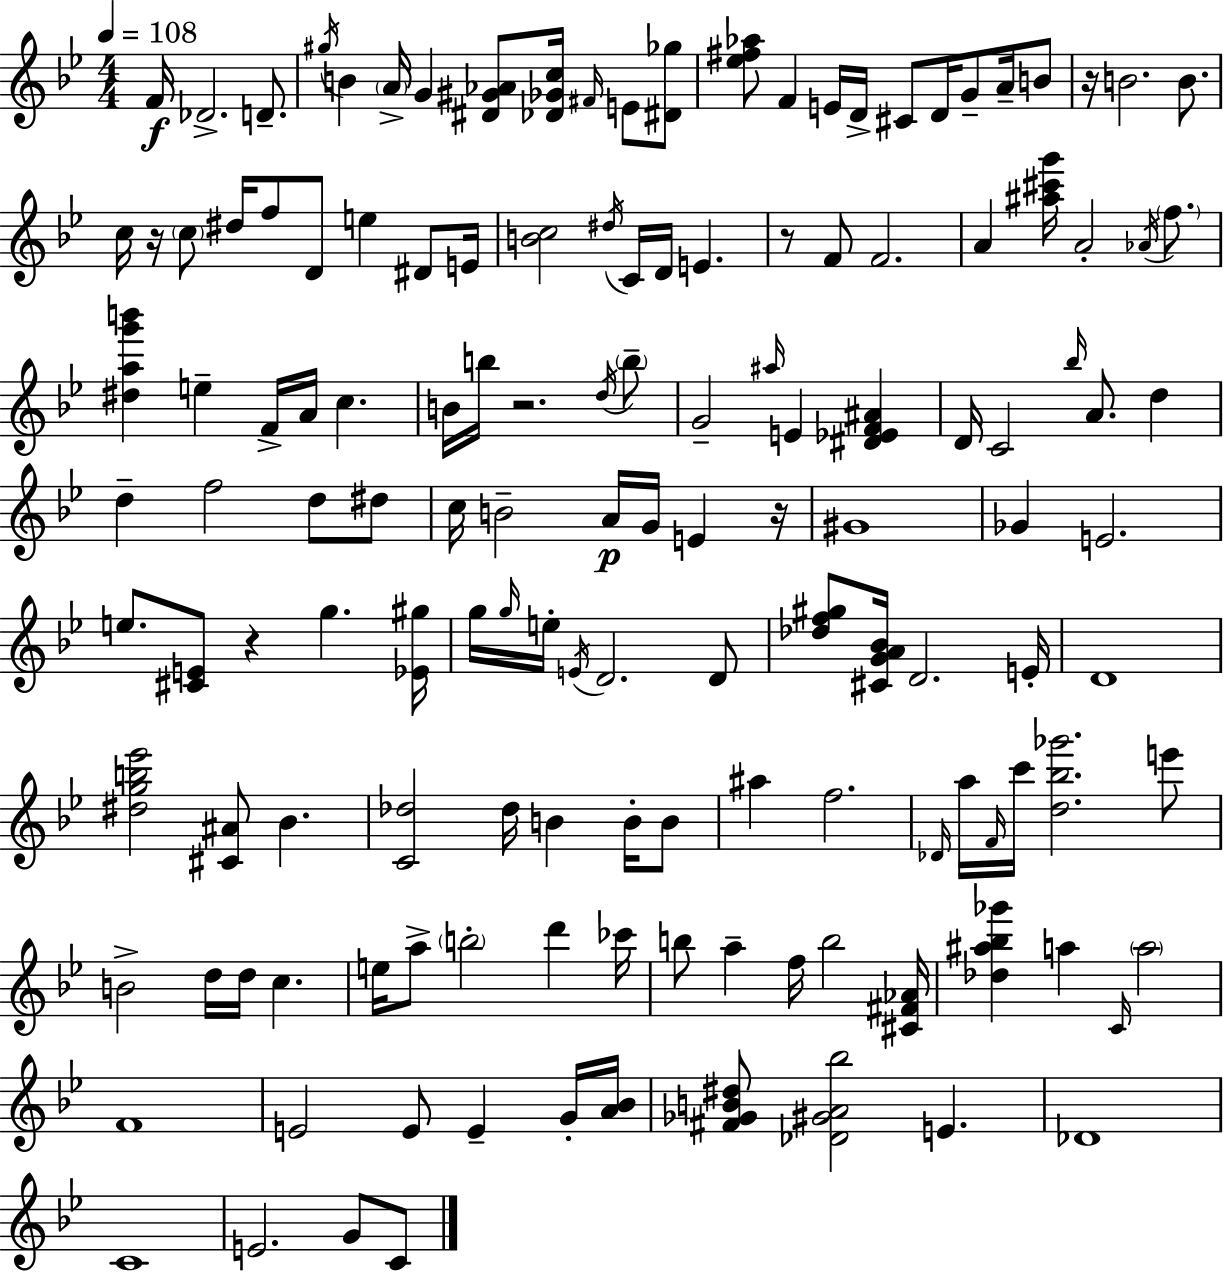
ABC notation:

X:1
T:
M:4/4
L:1/8
Q:1/4=108
K:Bb
!f!F/2 !accent!_D6 !tenuto!=D3/2 | {/^g/2} =B2 !accent!A/2 =G2 [^D^G_A] [_D_Gc]/2 {^F/2} =E [^D_g] | [e^f_a] =F2 =E/2 !accent!D/2 ^C D/2 !tenuto!G !tenuto!=A/2 =B | z/2 =B6 =B3/2 |
c/2 z/2 c ^d/2 f =D =e2 ^D =E/2 | [=Bc]4 {/^d/2} C/2 =D/2 =E3 | z F F6 | A2 [^a^c'g']/2 .=A4 {/_A/2} f3/2 |
[^dag'=b']2 !tenuto!=e2 !accent!F/2 A/2 c3 | =B/2 =b/2 z6 {/d/2} !tenuto!=b | !tenuto!G4 {^a/2} =E2 [^D_EF^A]2 | D/2 C4 {b/2} A3/2 d2 |
!tenuto!d2 f4 d ^d | c/2 !tenuto!=B4 !p!A/2 G/2 =E2 z/2 | ^G8 | _G2 =E6 |
=e3/2 [^C=E] z2 g3 [_E^g]/2 | g/2 {g/2} .=e/2 {/=E/2} D6 D | [_df^g] [^C=GAB]/2 =D6 .=E/2 | D8 |
[^dg=be']4 [^C^A] _B3 | [C_d]4 _d/2 =B2 .=B/2 =B | ^a2 f6 | {_D/2} a/2 {F/2} c'/2 [=db_g']6 =e' |
!accent!=B4 d/2 d/2 c3 | =e/2 !accent!a .=b4 d'2 _c'/2 | =b !tenuto!a2 f/2 =b4 [^C^F_A]/2 | [_d^ab_g']2 =a2 {C/2} =a4 |
F8 | =E4 =E !tenuto!=E2 .G/2 [AB]/2 | [^F_G=B^d] [_D^GA_b]4 =E3 | _D8 |
C8 | =E6 G C |]